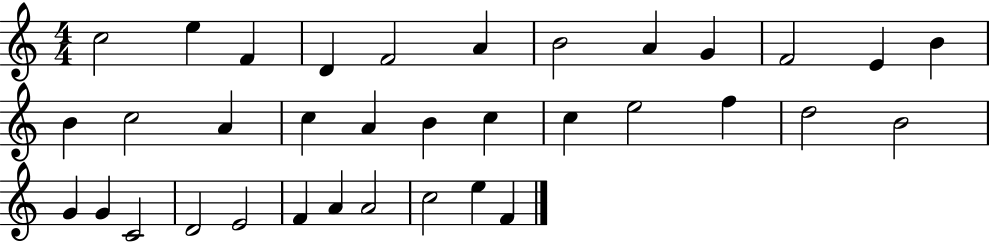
{
  \clef treble
  \numericTimeSignature
  \time 4/4
  \key c \major
  c''2 e''4 f'4 | d'4 f'2 a'4 | b'2 a'4 g'4 | f'2 e'4 b'4 | \break b'4 c''2 a'4 | c''4 a'4 b'4 c''4 | c''4 e''2 f''4 | d''2 b'2 | \break g'4 g'4 c'2 | d'2 e'2 | f'4 a'4 a'2 | c''2 e''4 f'4 | \break \bar "|."
}